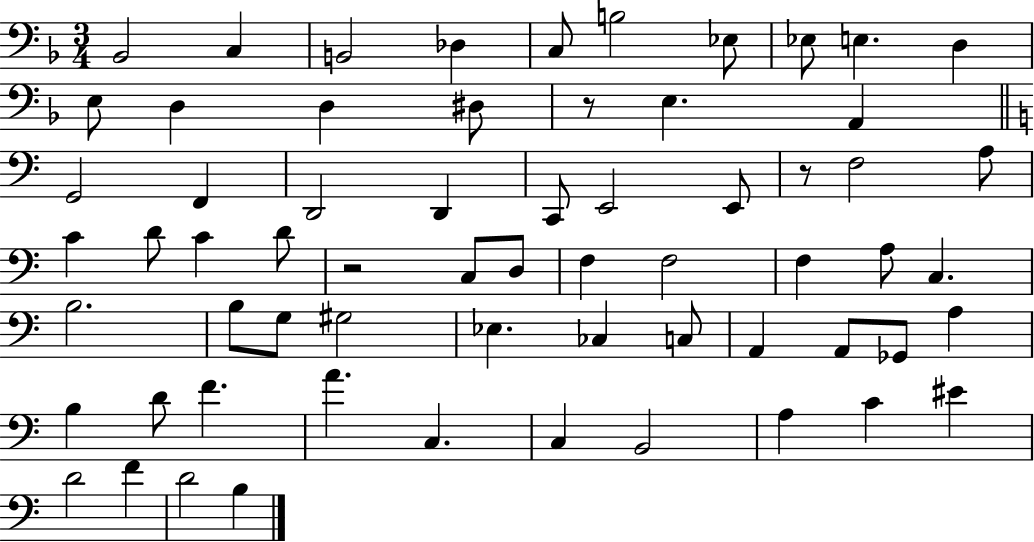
Bb2/h C3/q B2/h Db3/q C3/e B3/h Eb3/e Eb3/e E3/q. D3/q E3/e D3/q D3/q D#3/e R/e E3/q. A2/q G2/h F2/q D2/h D2/q C2/e E2/h E2/e R/e F3/h A3/e C4/q D4/e C4/q D4/e R/h C3/e D3/e F3/q F3/h F3/q A3/e C3/q. B3/h. B3/e G3/e G#3/h Eb3/q. Cb3/q C3/e A2/q A2/e Gb2/e A3/q B3/q D4/e F4/q. A4/q. C3/q. C3/q B2/h A3/q C4/q E#4/q D4/h F4/q D4/h B3/q